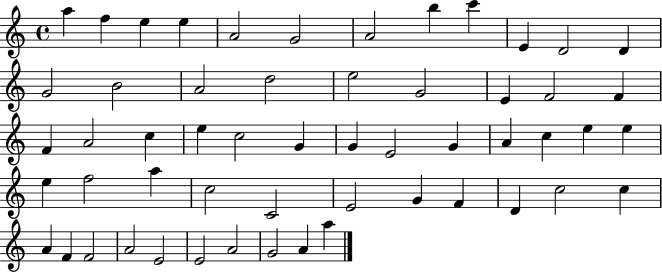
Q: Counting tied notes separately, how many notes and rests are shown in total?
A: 55